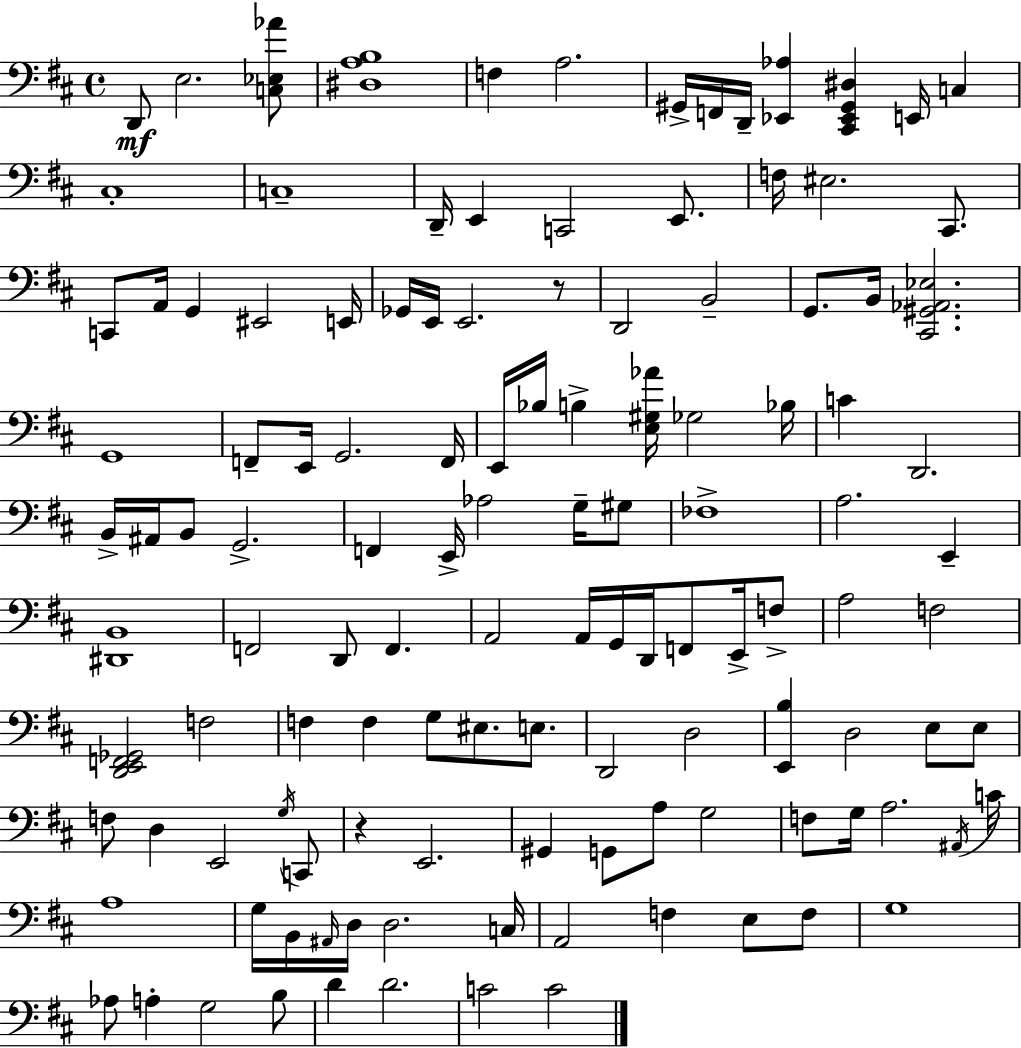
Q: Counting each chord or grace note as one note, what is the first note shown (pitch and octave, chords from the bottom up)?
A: D2